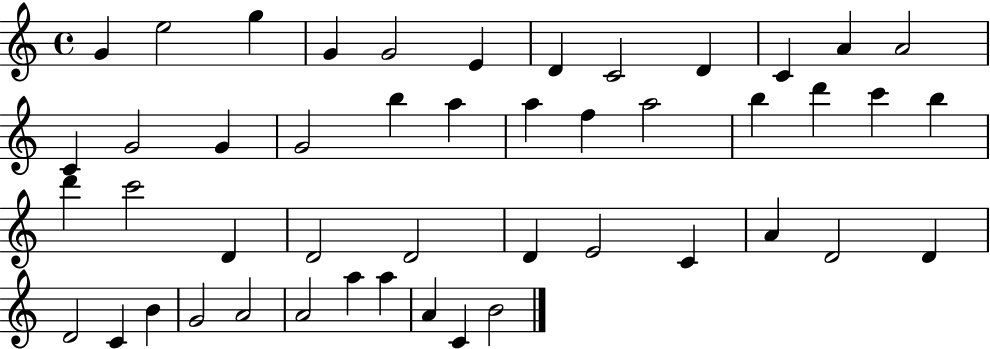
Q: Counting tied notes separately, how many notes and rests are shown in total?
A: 47